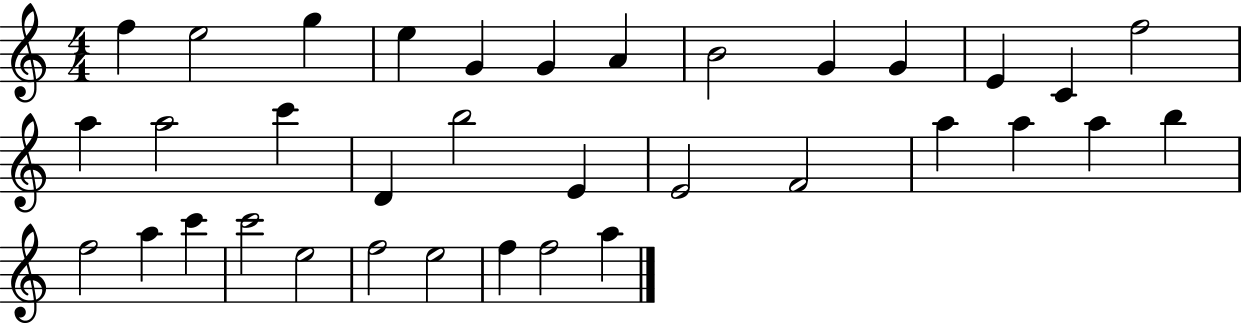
{
  \clef treble
  \numericTimeSignature
  \time 4/4
  \key c \major
  f''4 e''2 g''4 | e''4 g'4 g'4 a'4 | b'2 g'4 g'4 | e'4 c'4 f''2 | \break a''4 a''2 c'''4 | d'4 b''2 e'4 | e'2 f'2 | a''4 a''4 a''4 b''4 | \break f''2 a''4 c'''4 | c'''2 e''2 | f''2 e''2 | f''4 f''2 a''4 | \break \bar "|."
}